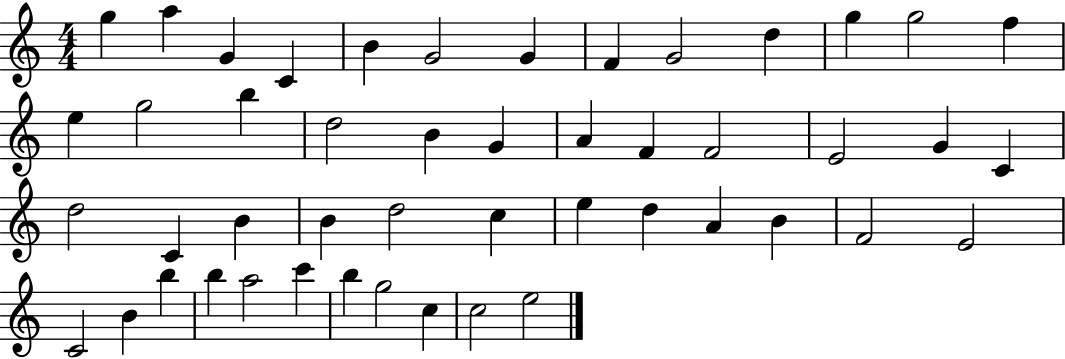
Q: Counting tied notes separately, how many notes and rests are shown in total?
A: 48